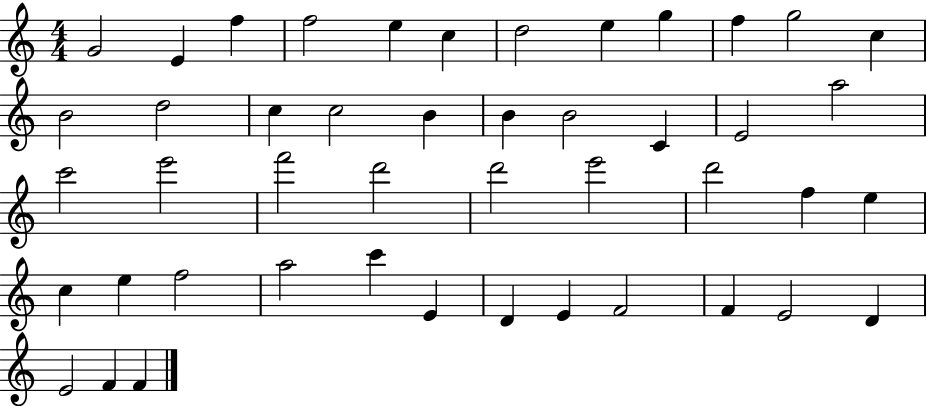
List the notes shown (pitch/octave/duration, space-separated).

G4/h E4/q F5/q F5/h E5/q C5/q D5/h E5/q G5/q F5/q G5/h C5/q B4/h D5/h C5/q C5/h B4/q B4/q B4/h C4/q E4/h A5/h C6/h E6/h F6/h D6/h D6/h E6/h D6/h F5/q E5/q C5/q E5/q F5/h A5/h C6/q E4/q D4/q E4/q F4/h F4/q E4/h D4/q E4/h F4/q F4/q